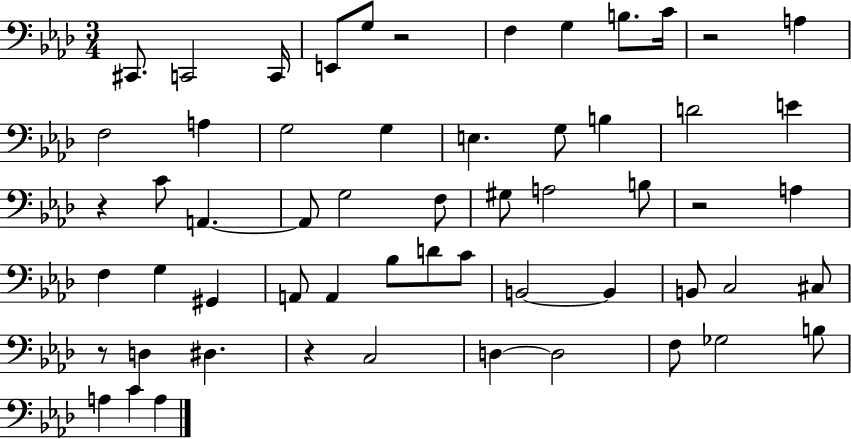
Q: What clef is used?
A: bass